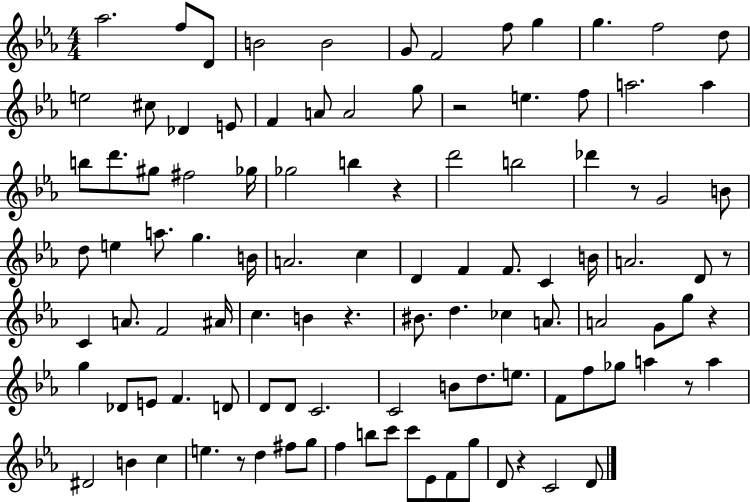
X:1
T:
M:4/4
L:1/8
K:Eb
a6 f D | =B4 =B4 | G F4 f g2 | g3 f4 d |
=e4 ^c _D2 =E | F2 =A =A4 g | z4 =e3 f | =a6 =a2 |
=b d'3/2 ^g ^f4 _g/2 | _g4 =b2 z2 | d'4 =b4 | _d'2 z G4 =B |
d =e2 =a3/2 g3 =B/2 | =A6 c2 | D2 F2 F3/2 C2 =B/2 | =A6 D z |
C2 =A3/2 F4 ^A/2 | c3 =B2 z3 | ^B3/2 d3 _c2 =A3/2 | =A4 G g z2 |
g2 _D =E F3 =D | D D C6 | C4 =B d3/2 =e3/2 | F f _g =a2 z =a2 |
^D4 =B2 c2 | =e3 z d2 ^f g | f2 =b c' c' E F g | D z2 C4 D |]